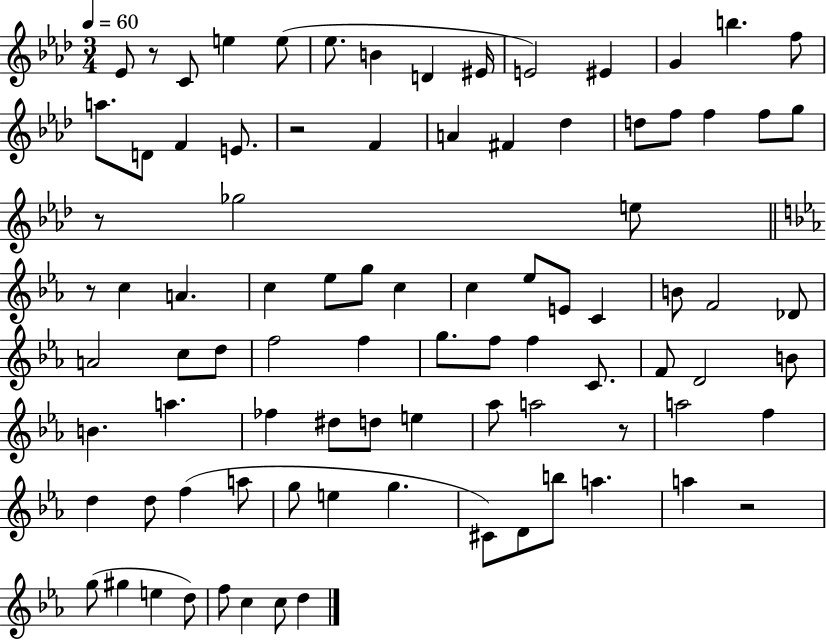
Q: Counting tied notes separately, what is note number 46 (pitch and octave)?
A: F5